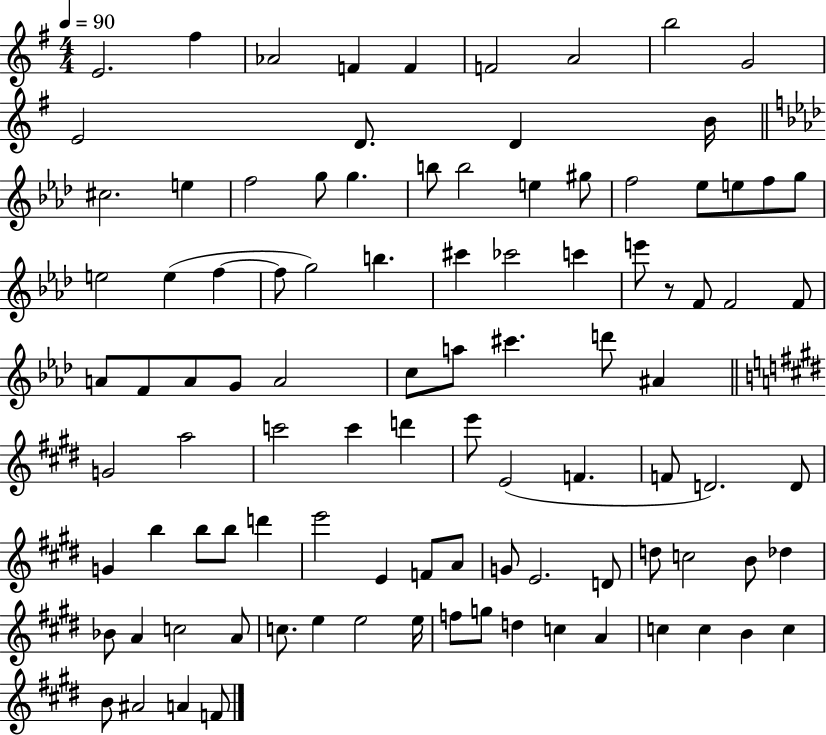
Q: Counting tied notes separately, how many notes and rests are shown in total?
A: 99